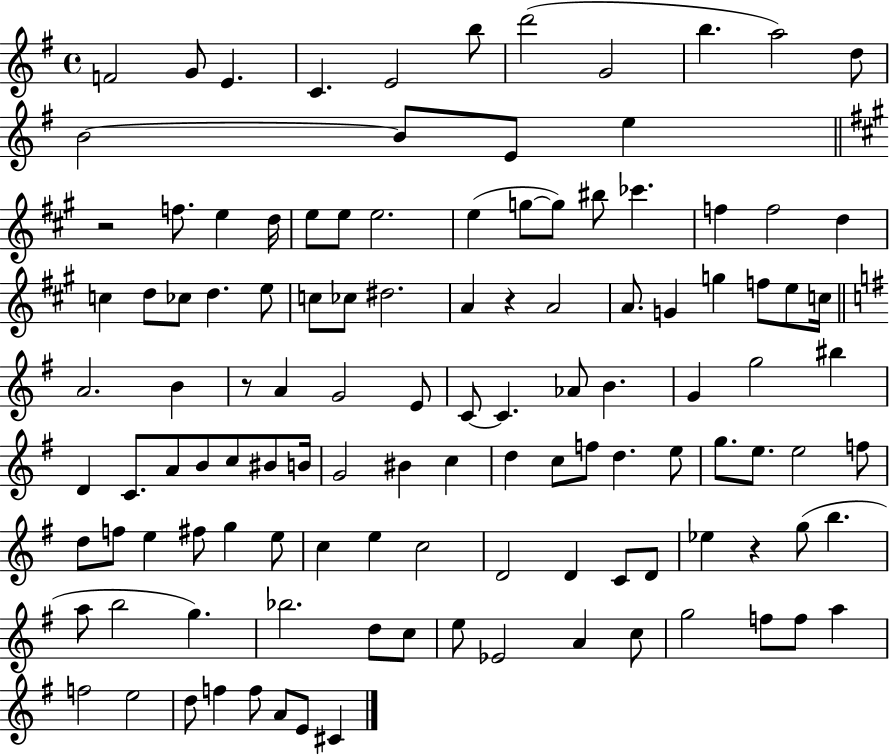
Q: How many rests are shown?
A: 4